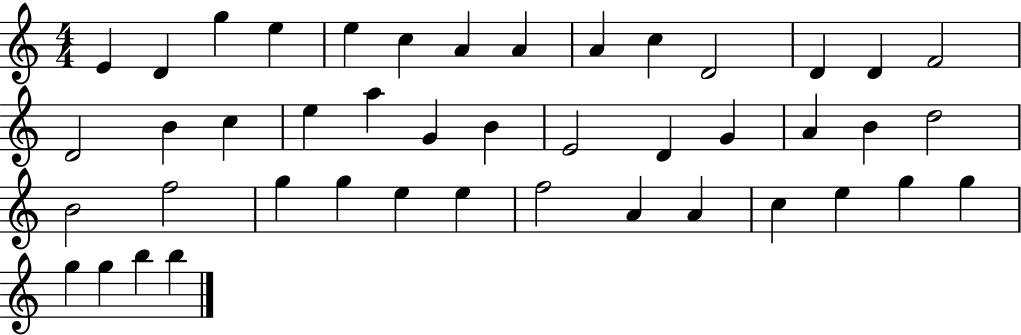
X:1
T:
M:4/4
L:1/8
K:C
E2 D2 g2 e2 | e2 c2 A2 A2 | A2 c2 D4 | D2 D2 F4 |
D4 B2 c2 | e2 a2 G2 B2 | E4 D2 G2 | A2 B2 d4 |
B4 f4 | g2 g2 e2 e2 | f4 A2 A2 | c2 e2 g2 g2 |
g2 g2 b2 b2 |]